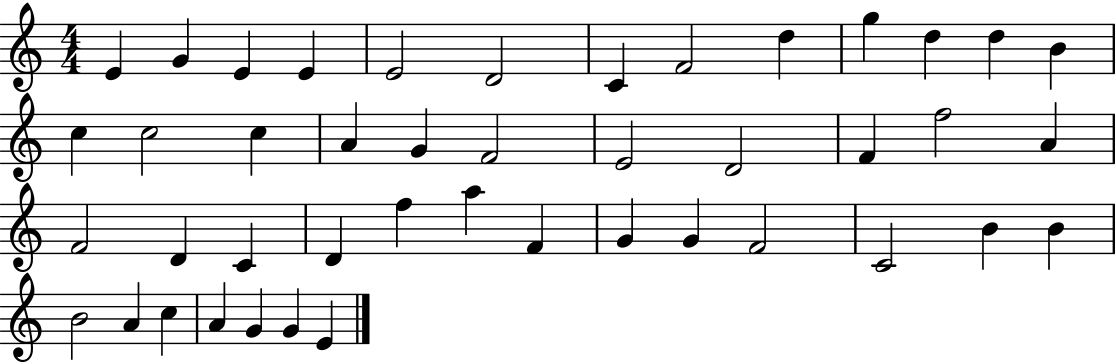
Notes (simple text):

E4/q G4/q E4/q E4/q E4/h D4/h C4/q F4/h D5/q G5/q D5/q D5/q B4/q C5/q C5/h C5/q A4/q G4/q F4/h E4/h D4/h F4/q F5/h A4/q F4/h D4/q C4/q D4/q F5/q A5/q F4/q G4/q G4/q F4/h C4/h B4/q B4/q B4/h A4/q C5/q A4/q G4/q G4/q E4/q